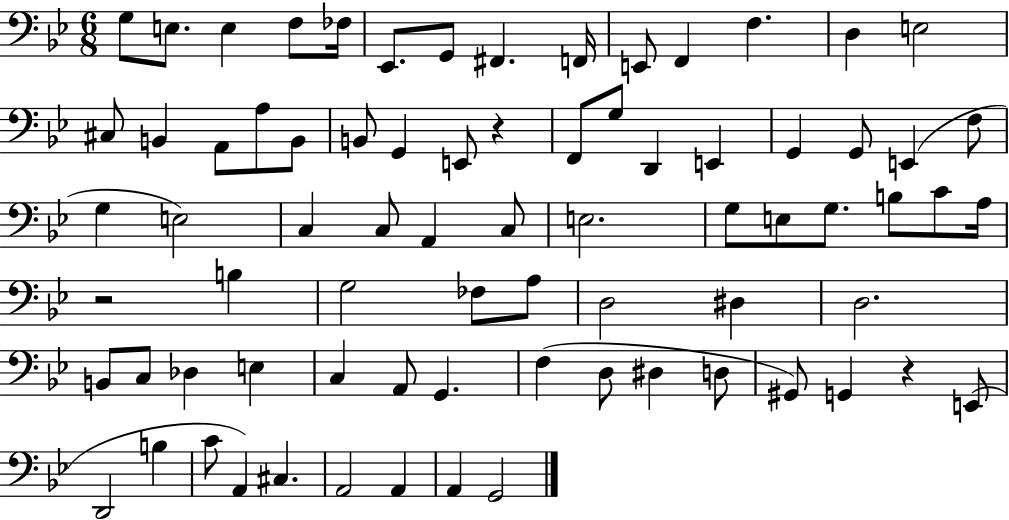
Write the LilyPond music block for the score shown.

{
  \clef bass
  \numericTimeSignature
  \time 6/8
  \key bes \major
  g8 e8. e4 f8 fes16 | ees,8. g,8 fis,4. f,16 | e,8 f,4 f4. | d4 e2 | \break cis8 b,4 a,8 a8 b,8 | b,8 g,4 e,8 r4 | f,8 g8 d,4 e,4 | g,4 g,8 e,4( f8 | \break g4 e2) | c4 c8 a,4 c8 | e2. | g8 e8 g8. b8 c'8 a16 | \break r2 b4 | g2 fes8 a8 | d2 dis4 | d2. | \break b,8 c8 des4 e4 | c4 a,8 g,4. | f4( d8 dis4 d8 | gis,8) g,4 r4 e,8( | \break d,2 b4 | c'8 a,4) cis4. | a,2 a,4 | a,4 g,2 | \break \bar "|."
}